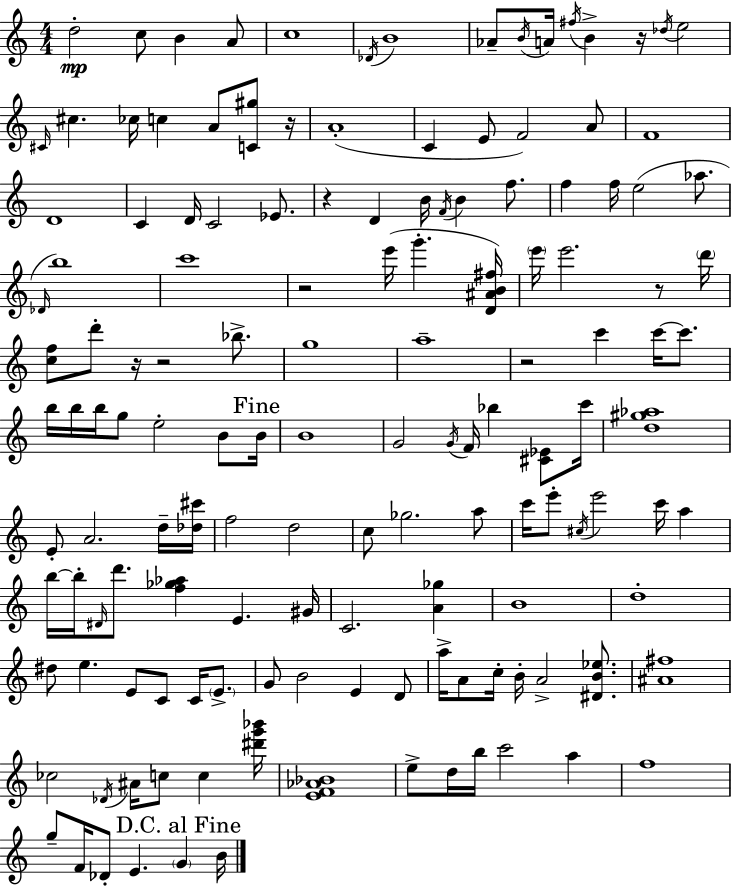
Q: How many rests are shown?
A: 8